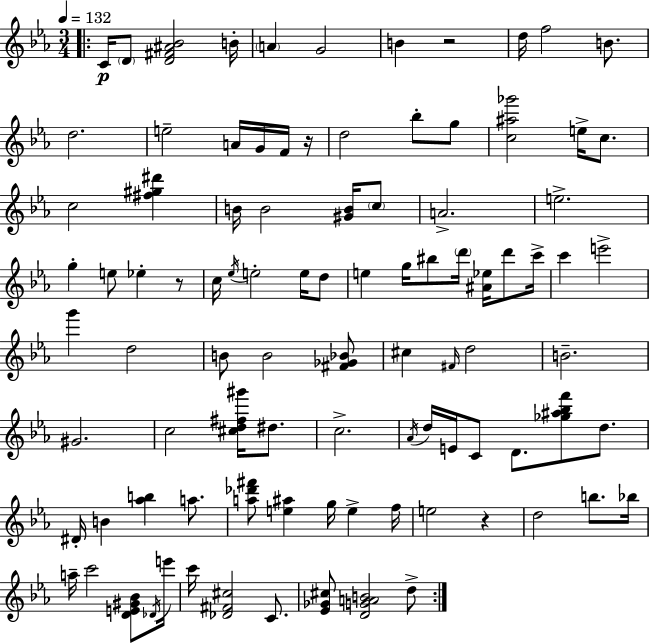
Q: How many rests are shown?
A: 4